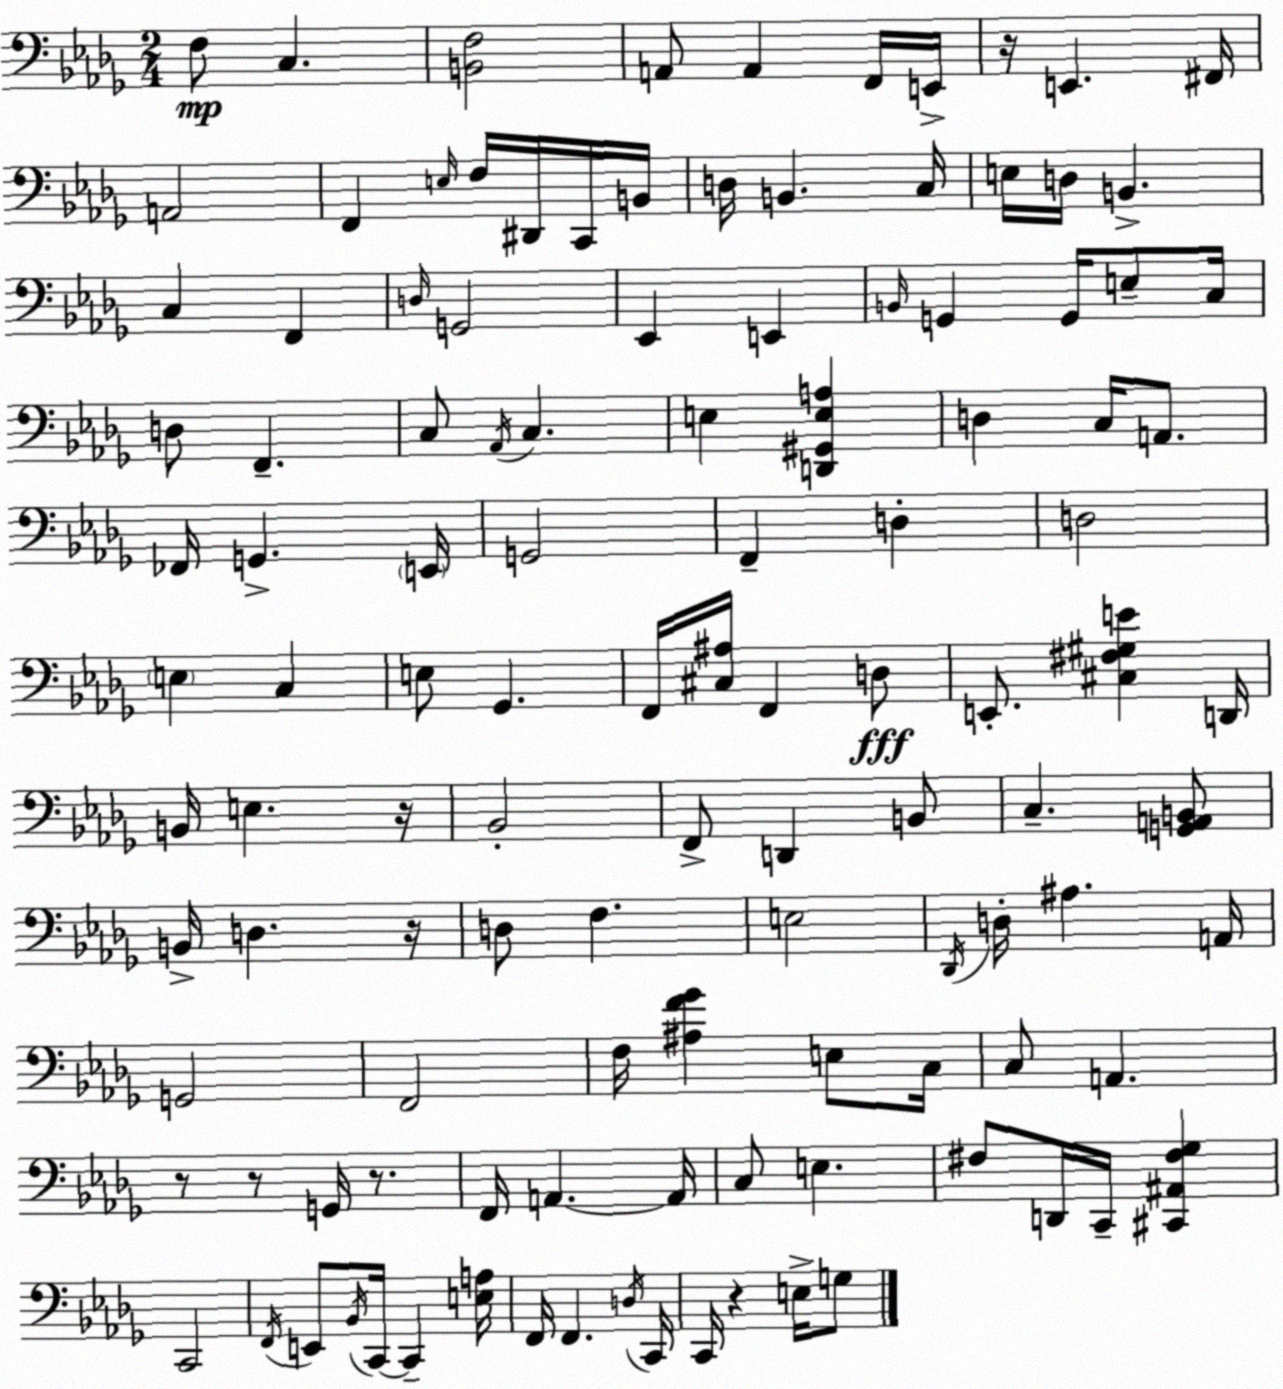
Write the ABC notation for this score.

X:1
T:
M:2/4
L:1/8
K:Bbm clef=bass
!mp!F, C,3 | [=B,,F,]4 | =A,, =A,,2 F,,/2 !accent!=E,,/2 | z/2 =E,,3 ^F,,/2 |
=A,,4 | F,,2 {=E,/2} F,/2 ^D,,/2 C,,/2 =B,,/2 | =D,/2 =B,,3 C,/2 | =E,/2 =D,/2 !accent!=B,,3 |
C,2 F,,2 | {=D,/2} =G,,4 | E,,2 =E,,2 | {=B,,/2} =G,,2 =G,,/2 !tenuto!=E, C,/2 |
=D, !tenuto!F,,3 | C, {/A,,/2} C,3 | =E,2 [=D,,^G,,=E,=A,]2 | =D,2 C,/2 =A,,3/2 |
_F,,/2 !accent!=G,,3 =E,,/2 | =G,,4 | !tenuto!F,,2 .=D,2 | =D,4 |
=E,2 C,2 | =E, G,,3 | F,,/2 [^C,^A,]/2 F,,2 !fff!=D, | .=E,,3/2 [^C,^F,^G,=E]2 =D,,/2 |
=B,,/2 =E,3 z/2 | .B,,4 | !accent!F,, =D,,2 =B,, | !tenuto!C,3 [=G,,=A,,=B,,] |
!accent!=B,,/2 =D,3 z/2 | =D, F,3 | =E,4 | {/D,,/2} .=D,/2 ^A,3 =A,,/2 |
=G,,4 | F,,4 | F,/2 [^A,FG]2 =E, C,/2 | C, =A,,3 |
z z =G,,/2 z3/2 | F,,/2 =A,,3- =A,,/2 | C, =E,3 | ^F, =D,,/2 !tenuto!C,,/2 [^C,,^A,,^F,G,]2 |
C,,4 | {/F,,/2} =E,, {/B,,/2} C,,/2- !tenuto!C,,2 [=E,=A,]/2 | F,,/2 F,,3 {/=D,/2} C,,/2 | C,,/2 z2 !accent!=E,/2 =G, |]